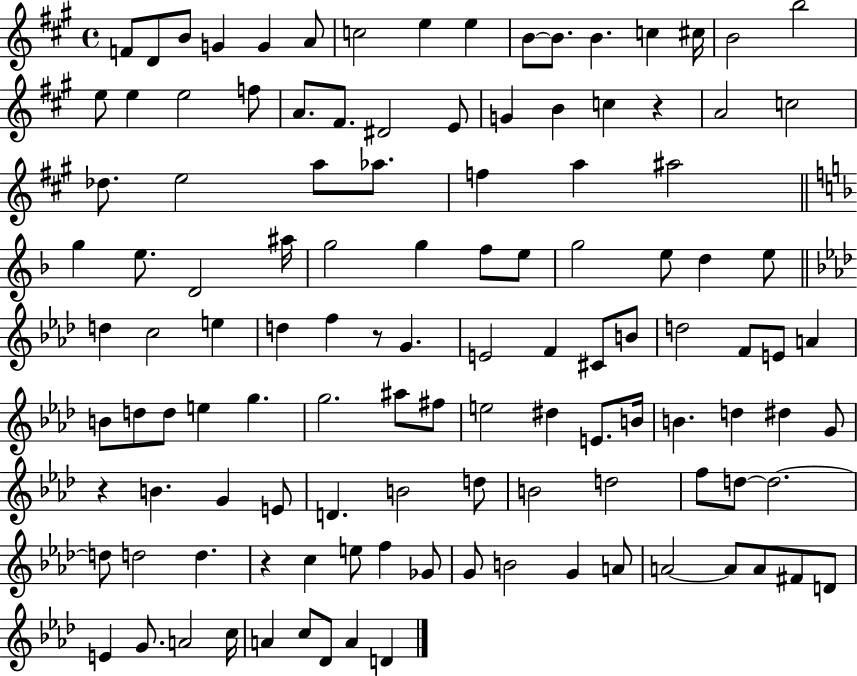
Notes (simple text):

F4/e D4/e B4/e G4/q G4/q A4/e C5/h E5/q E5/q B4/e B4/e. B4/q. C5/q C#5/s B4/h B5/h E5/e E5/q E5/h F5/e A4/e. F#4/e. D#4/h E4/e G4/q B4/q C5/q R/q A4/h C5/h Db5/e. E5/h A5/e Ab5/e. F5/q A5/q A#5/h G5/q E5/e. D4/h A#5/s G5/h G5/q F5/e E5/e G5/h E5/e D5/q E5/e D5/q C5/h E5/q D5/q F5/q R/e G4/q. E4/h F4/q C#4/e B4/e D5/h F4/e E4/e A4/q B4/e D5/e D5/e E5/q G5/q. G5/h. A#5/e F#5/e E5/h D#5/q E4/e. B4/s B4/q. D5/q D#5/q G4/e R/q B4/q. G4/q E4/e D4/q. B4/h D5/e B4/h D5/h F5/e D5/e D5/h. D5/e D5/h D5/q. R/q C5/q E5/e F5/q Gb4/e G4/e B4/h G4/q A4/e A4/h A4/e A4/e F#4/e D4/e E4/q G4/e. A4/h C5/s A4/q C5/e Db4/e A4/q D4/q